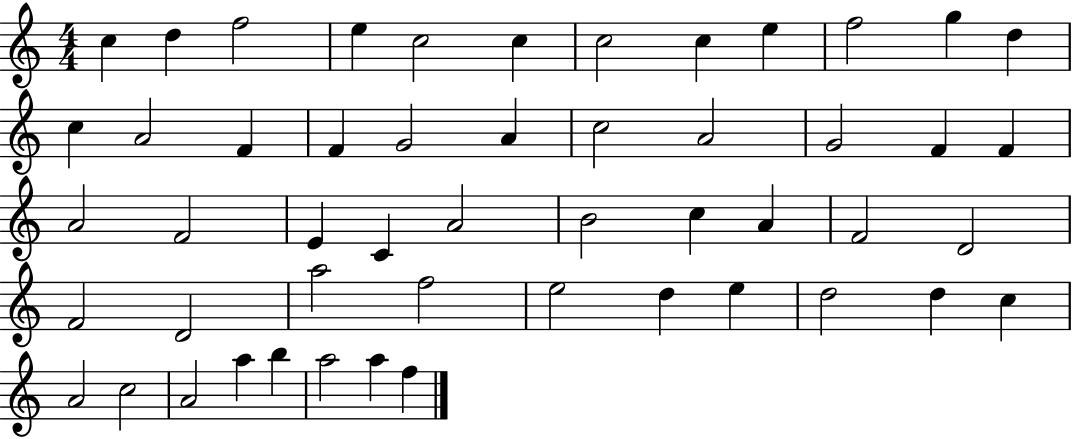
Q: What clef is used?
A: treble